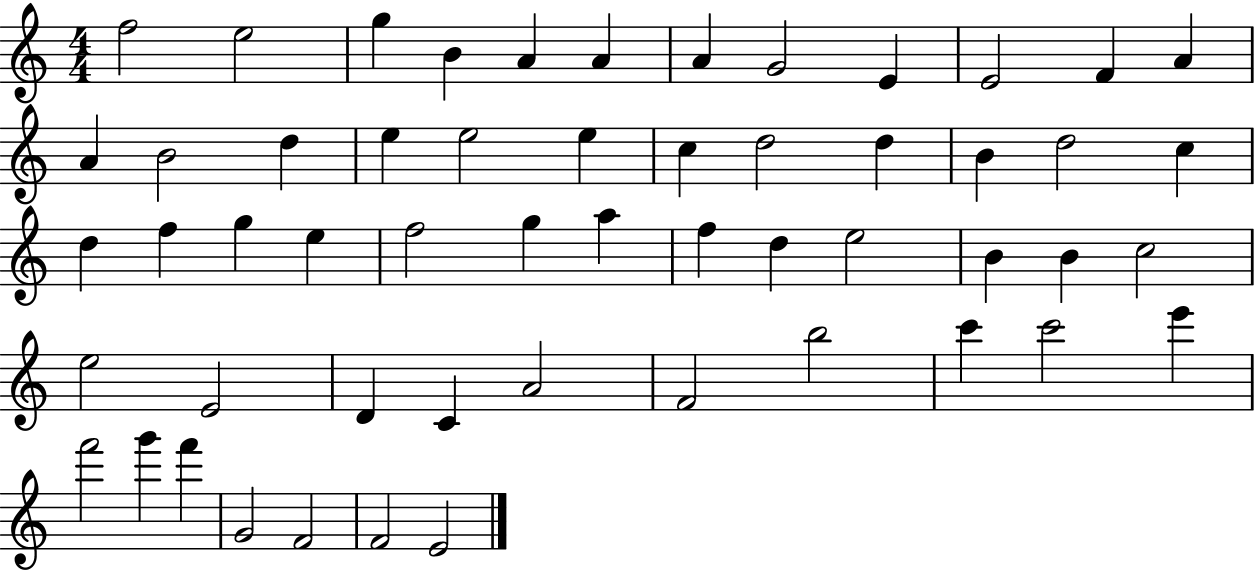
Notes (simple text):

F5/h E5/h G5/q B4/q A4/q A4/q A4/q G4/h E4/q E4/h F4/q A4/q A4/q B4/h D5/q E5/q E5/h E5/q C5/q D5/h D5/q B4/q D5/h C5/q D5/q F5/q G5/q E5/q F5/h G5/q A5/q F5/q D5/q E5/h B4/q B4/q C5/h E5/h E4/h D4/q C4/q A4/h F4/h B5/h C6/q C6/h E6/q F6/h G6/q F6/q G4/h F4/h F4/h E4/h